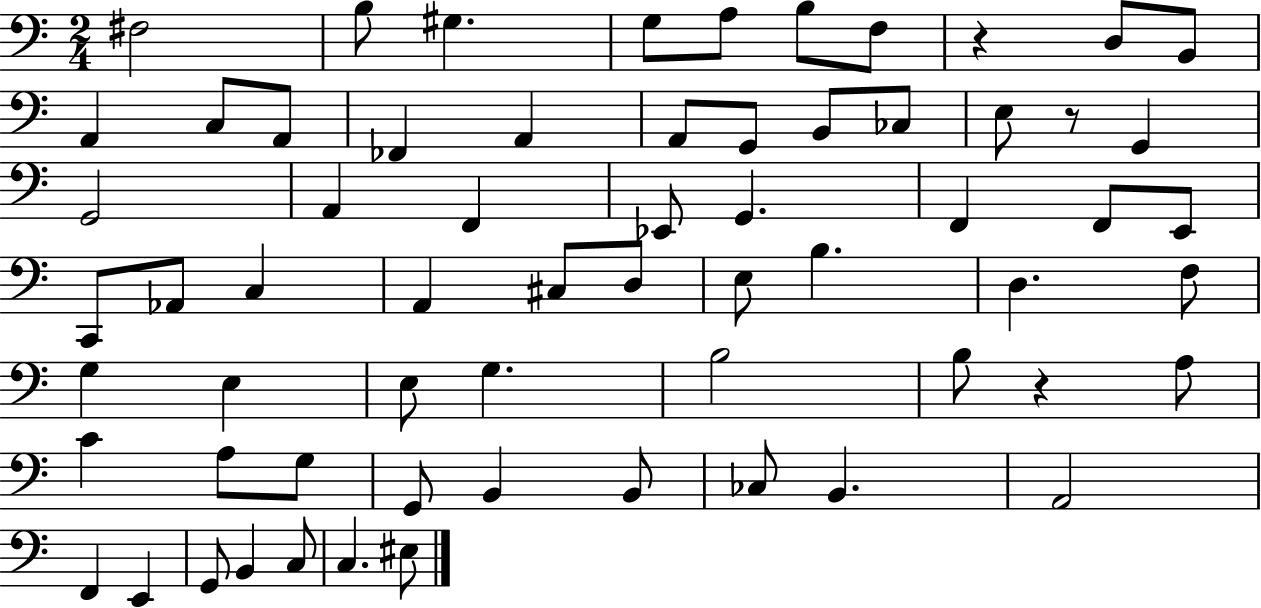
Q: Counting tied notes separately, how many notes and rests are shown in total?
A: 64